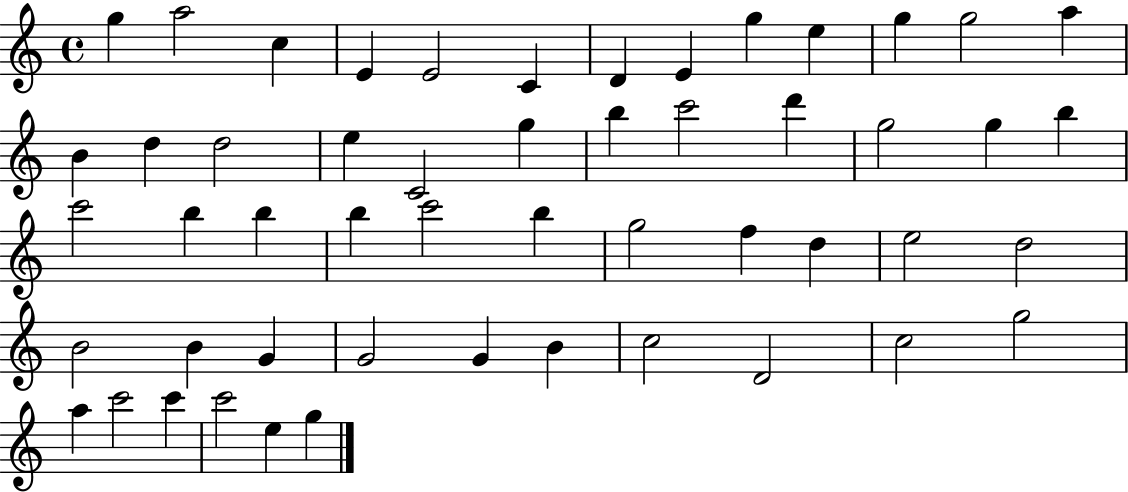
X:1
T:
M:C
L:1/8
K:C
g2 a4 c2 | E2 E4 C2 | D2 E2 g2 e2 | g2 g4 a2 |
B2 d2 d4 | e2 C4 g2 | b2 c'4 d'2 | g4 g2 b2 |
c'4 b2 b2 | b2 c'4 b2 | g4 f2 d2 | e4 d4 |
B4 B2 G2 | G4 G2 B2 | c4 D4 | c4 g4 |
a2 c'4 c'2 | c'4 e2 g2 |]